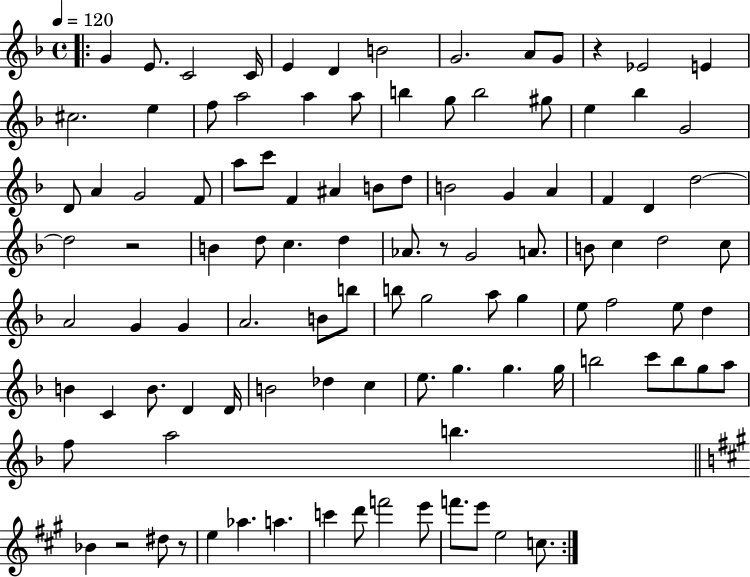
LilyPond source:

{
  \clef treble
  \time 4/4
  \defaultTimeSignature
  \key f \major
  \tempo 4 = 120
  \repeat volta 2 { \bar ".|:" g'4 e'8. c'2 c'16 | e'4 d'4 b'2 | g'2. a'8 g'8 | r4 ees'2 e'4 | \break cis''2. e''4 | f''8 a''2 a''4 a''8 | b''4 g''8 b''2 gis''8 | e''4 bes''4 g'2 | \break d'8 a'4 g'2 f'8 | a''8 c'''8 f'4 ais'4 b'8 d''8 | b'2 g'4 a'4 | f'4 d'4 d''2~ | \break d''2 r2 | b'4 d''8 c''4. d''4 | aes'8. r8 g'2 a'8. | b'8 c''4 d''2 c''8 | \break a'2 g'4 g'4 | a'2. b'8 b''8 | b''8 g''2 a''8 g''4 | e''8 f''2 e''8 d''4 | \break b'4 c'4 b'8. d'4 d'16 | b'2 des''4 c''4 | e''8. g''4. g''4. g''16 | b''2 c'''8 b''8 g''8 a''8 | \break f''8 a''2 b''4. | \bar "||" \break \key a \major bes'4 r2 dis''8 r8 | e''4 aes''4. a''4. | c'''4 d'''8 f'''2 e'''8 | f'''8. e'''8 e''2 c''8. | \break }
}